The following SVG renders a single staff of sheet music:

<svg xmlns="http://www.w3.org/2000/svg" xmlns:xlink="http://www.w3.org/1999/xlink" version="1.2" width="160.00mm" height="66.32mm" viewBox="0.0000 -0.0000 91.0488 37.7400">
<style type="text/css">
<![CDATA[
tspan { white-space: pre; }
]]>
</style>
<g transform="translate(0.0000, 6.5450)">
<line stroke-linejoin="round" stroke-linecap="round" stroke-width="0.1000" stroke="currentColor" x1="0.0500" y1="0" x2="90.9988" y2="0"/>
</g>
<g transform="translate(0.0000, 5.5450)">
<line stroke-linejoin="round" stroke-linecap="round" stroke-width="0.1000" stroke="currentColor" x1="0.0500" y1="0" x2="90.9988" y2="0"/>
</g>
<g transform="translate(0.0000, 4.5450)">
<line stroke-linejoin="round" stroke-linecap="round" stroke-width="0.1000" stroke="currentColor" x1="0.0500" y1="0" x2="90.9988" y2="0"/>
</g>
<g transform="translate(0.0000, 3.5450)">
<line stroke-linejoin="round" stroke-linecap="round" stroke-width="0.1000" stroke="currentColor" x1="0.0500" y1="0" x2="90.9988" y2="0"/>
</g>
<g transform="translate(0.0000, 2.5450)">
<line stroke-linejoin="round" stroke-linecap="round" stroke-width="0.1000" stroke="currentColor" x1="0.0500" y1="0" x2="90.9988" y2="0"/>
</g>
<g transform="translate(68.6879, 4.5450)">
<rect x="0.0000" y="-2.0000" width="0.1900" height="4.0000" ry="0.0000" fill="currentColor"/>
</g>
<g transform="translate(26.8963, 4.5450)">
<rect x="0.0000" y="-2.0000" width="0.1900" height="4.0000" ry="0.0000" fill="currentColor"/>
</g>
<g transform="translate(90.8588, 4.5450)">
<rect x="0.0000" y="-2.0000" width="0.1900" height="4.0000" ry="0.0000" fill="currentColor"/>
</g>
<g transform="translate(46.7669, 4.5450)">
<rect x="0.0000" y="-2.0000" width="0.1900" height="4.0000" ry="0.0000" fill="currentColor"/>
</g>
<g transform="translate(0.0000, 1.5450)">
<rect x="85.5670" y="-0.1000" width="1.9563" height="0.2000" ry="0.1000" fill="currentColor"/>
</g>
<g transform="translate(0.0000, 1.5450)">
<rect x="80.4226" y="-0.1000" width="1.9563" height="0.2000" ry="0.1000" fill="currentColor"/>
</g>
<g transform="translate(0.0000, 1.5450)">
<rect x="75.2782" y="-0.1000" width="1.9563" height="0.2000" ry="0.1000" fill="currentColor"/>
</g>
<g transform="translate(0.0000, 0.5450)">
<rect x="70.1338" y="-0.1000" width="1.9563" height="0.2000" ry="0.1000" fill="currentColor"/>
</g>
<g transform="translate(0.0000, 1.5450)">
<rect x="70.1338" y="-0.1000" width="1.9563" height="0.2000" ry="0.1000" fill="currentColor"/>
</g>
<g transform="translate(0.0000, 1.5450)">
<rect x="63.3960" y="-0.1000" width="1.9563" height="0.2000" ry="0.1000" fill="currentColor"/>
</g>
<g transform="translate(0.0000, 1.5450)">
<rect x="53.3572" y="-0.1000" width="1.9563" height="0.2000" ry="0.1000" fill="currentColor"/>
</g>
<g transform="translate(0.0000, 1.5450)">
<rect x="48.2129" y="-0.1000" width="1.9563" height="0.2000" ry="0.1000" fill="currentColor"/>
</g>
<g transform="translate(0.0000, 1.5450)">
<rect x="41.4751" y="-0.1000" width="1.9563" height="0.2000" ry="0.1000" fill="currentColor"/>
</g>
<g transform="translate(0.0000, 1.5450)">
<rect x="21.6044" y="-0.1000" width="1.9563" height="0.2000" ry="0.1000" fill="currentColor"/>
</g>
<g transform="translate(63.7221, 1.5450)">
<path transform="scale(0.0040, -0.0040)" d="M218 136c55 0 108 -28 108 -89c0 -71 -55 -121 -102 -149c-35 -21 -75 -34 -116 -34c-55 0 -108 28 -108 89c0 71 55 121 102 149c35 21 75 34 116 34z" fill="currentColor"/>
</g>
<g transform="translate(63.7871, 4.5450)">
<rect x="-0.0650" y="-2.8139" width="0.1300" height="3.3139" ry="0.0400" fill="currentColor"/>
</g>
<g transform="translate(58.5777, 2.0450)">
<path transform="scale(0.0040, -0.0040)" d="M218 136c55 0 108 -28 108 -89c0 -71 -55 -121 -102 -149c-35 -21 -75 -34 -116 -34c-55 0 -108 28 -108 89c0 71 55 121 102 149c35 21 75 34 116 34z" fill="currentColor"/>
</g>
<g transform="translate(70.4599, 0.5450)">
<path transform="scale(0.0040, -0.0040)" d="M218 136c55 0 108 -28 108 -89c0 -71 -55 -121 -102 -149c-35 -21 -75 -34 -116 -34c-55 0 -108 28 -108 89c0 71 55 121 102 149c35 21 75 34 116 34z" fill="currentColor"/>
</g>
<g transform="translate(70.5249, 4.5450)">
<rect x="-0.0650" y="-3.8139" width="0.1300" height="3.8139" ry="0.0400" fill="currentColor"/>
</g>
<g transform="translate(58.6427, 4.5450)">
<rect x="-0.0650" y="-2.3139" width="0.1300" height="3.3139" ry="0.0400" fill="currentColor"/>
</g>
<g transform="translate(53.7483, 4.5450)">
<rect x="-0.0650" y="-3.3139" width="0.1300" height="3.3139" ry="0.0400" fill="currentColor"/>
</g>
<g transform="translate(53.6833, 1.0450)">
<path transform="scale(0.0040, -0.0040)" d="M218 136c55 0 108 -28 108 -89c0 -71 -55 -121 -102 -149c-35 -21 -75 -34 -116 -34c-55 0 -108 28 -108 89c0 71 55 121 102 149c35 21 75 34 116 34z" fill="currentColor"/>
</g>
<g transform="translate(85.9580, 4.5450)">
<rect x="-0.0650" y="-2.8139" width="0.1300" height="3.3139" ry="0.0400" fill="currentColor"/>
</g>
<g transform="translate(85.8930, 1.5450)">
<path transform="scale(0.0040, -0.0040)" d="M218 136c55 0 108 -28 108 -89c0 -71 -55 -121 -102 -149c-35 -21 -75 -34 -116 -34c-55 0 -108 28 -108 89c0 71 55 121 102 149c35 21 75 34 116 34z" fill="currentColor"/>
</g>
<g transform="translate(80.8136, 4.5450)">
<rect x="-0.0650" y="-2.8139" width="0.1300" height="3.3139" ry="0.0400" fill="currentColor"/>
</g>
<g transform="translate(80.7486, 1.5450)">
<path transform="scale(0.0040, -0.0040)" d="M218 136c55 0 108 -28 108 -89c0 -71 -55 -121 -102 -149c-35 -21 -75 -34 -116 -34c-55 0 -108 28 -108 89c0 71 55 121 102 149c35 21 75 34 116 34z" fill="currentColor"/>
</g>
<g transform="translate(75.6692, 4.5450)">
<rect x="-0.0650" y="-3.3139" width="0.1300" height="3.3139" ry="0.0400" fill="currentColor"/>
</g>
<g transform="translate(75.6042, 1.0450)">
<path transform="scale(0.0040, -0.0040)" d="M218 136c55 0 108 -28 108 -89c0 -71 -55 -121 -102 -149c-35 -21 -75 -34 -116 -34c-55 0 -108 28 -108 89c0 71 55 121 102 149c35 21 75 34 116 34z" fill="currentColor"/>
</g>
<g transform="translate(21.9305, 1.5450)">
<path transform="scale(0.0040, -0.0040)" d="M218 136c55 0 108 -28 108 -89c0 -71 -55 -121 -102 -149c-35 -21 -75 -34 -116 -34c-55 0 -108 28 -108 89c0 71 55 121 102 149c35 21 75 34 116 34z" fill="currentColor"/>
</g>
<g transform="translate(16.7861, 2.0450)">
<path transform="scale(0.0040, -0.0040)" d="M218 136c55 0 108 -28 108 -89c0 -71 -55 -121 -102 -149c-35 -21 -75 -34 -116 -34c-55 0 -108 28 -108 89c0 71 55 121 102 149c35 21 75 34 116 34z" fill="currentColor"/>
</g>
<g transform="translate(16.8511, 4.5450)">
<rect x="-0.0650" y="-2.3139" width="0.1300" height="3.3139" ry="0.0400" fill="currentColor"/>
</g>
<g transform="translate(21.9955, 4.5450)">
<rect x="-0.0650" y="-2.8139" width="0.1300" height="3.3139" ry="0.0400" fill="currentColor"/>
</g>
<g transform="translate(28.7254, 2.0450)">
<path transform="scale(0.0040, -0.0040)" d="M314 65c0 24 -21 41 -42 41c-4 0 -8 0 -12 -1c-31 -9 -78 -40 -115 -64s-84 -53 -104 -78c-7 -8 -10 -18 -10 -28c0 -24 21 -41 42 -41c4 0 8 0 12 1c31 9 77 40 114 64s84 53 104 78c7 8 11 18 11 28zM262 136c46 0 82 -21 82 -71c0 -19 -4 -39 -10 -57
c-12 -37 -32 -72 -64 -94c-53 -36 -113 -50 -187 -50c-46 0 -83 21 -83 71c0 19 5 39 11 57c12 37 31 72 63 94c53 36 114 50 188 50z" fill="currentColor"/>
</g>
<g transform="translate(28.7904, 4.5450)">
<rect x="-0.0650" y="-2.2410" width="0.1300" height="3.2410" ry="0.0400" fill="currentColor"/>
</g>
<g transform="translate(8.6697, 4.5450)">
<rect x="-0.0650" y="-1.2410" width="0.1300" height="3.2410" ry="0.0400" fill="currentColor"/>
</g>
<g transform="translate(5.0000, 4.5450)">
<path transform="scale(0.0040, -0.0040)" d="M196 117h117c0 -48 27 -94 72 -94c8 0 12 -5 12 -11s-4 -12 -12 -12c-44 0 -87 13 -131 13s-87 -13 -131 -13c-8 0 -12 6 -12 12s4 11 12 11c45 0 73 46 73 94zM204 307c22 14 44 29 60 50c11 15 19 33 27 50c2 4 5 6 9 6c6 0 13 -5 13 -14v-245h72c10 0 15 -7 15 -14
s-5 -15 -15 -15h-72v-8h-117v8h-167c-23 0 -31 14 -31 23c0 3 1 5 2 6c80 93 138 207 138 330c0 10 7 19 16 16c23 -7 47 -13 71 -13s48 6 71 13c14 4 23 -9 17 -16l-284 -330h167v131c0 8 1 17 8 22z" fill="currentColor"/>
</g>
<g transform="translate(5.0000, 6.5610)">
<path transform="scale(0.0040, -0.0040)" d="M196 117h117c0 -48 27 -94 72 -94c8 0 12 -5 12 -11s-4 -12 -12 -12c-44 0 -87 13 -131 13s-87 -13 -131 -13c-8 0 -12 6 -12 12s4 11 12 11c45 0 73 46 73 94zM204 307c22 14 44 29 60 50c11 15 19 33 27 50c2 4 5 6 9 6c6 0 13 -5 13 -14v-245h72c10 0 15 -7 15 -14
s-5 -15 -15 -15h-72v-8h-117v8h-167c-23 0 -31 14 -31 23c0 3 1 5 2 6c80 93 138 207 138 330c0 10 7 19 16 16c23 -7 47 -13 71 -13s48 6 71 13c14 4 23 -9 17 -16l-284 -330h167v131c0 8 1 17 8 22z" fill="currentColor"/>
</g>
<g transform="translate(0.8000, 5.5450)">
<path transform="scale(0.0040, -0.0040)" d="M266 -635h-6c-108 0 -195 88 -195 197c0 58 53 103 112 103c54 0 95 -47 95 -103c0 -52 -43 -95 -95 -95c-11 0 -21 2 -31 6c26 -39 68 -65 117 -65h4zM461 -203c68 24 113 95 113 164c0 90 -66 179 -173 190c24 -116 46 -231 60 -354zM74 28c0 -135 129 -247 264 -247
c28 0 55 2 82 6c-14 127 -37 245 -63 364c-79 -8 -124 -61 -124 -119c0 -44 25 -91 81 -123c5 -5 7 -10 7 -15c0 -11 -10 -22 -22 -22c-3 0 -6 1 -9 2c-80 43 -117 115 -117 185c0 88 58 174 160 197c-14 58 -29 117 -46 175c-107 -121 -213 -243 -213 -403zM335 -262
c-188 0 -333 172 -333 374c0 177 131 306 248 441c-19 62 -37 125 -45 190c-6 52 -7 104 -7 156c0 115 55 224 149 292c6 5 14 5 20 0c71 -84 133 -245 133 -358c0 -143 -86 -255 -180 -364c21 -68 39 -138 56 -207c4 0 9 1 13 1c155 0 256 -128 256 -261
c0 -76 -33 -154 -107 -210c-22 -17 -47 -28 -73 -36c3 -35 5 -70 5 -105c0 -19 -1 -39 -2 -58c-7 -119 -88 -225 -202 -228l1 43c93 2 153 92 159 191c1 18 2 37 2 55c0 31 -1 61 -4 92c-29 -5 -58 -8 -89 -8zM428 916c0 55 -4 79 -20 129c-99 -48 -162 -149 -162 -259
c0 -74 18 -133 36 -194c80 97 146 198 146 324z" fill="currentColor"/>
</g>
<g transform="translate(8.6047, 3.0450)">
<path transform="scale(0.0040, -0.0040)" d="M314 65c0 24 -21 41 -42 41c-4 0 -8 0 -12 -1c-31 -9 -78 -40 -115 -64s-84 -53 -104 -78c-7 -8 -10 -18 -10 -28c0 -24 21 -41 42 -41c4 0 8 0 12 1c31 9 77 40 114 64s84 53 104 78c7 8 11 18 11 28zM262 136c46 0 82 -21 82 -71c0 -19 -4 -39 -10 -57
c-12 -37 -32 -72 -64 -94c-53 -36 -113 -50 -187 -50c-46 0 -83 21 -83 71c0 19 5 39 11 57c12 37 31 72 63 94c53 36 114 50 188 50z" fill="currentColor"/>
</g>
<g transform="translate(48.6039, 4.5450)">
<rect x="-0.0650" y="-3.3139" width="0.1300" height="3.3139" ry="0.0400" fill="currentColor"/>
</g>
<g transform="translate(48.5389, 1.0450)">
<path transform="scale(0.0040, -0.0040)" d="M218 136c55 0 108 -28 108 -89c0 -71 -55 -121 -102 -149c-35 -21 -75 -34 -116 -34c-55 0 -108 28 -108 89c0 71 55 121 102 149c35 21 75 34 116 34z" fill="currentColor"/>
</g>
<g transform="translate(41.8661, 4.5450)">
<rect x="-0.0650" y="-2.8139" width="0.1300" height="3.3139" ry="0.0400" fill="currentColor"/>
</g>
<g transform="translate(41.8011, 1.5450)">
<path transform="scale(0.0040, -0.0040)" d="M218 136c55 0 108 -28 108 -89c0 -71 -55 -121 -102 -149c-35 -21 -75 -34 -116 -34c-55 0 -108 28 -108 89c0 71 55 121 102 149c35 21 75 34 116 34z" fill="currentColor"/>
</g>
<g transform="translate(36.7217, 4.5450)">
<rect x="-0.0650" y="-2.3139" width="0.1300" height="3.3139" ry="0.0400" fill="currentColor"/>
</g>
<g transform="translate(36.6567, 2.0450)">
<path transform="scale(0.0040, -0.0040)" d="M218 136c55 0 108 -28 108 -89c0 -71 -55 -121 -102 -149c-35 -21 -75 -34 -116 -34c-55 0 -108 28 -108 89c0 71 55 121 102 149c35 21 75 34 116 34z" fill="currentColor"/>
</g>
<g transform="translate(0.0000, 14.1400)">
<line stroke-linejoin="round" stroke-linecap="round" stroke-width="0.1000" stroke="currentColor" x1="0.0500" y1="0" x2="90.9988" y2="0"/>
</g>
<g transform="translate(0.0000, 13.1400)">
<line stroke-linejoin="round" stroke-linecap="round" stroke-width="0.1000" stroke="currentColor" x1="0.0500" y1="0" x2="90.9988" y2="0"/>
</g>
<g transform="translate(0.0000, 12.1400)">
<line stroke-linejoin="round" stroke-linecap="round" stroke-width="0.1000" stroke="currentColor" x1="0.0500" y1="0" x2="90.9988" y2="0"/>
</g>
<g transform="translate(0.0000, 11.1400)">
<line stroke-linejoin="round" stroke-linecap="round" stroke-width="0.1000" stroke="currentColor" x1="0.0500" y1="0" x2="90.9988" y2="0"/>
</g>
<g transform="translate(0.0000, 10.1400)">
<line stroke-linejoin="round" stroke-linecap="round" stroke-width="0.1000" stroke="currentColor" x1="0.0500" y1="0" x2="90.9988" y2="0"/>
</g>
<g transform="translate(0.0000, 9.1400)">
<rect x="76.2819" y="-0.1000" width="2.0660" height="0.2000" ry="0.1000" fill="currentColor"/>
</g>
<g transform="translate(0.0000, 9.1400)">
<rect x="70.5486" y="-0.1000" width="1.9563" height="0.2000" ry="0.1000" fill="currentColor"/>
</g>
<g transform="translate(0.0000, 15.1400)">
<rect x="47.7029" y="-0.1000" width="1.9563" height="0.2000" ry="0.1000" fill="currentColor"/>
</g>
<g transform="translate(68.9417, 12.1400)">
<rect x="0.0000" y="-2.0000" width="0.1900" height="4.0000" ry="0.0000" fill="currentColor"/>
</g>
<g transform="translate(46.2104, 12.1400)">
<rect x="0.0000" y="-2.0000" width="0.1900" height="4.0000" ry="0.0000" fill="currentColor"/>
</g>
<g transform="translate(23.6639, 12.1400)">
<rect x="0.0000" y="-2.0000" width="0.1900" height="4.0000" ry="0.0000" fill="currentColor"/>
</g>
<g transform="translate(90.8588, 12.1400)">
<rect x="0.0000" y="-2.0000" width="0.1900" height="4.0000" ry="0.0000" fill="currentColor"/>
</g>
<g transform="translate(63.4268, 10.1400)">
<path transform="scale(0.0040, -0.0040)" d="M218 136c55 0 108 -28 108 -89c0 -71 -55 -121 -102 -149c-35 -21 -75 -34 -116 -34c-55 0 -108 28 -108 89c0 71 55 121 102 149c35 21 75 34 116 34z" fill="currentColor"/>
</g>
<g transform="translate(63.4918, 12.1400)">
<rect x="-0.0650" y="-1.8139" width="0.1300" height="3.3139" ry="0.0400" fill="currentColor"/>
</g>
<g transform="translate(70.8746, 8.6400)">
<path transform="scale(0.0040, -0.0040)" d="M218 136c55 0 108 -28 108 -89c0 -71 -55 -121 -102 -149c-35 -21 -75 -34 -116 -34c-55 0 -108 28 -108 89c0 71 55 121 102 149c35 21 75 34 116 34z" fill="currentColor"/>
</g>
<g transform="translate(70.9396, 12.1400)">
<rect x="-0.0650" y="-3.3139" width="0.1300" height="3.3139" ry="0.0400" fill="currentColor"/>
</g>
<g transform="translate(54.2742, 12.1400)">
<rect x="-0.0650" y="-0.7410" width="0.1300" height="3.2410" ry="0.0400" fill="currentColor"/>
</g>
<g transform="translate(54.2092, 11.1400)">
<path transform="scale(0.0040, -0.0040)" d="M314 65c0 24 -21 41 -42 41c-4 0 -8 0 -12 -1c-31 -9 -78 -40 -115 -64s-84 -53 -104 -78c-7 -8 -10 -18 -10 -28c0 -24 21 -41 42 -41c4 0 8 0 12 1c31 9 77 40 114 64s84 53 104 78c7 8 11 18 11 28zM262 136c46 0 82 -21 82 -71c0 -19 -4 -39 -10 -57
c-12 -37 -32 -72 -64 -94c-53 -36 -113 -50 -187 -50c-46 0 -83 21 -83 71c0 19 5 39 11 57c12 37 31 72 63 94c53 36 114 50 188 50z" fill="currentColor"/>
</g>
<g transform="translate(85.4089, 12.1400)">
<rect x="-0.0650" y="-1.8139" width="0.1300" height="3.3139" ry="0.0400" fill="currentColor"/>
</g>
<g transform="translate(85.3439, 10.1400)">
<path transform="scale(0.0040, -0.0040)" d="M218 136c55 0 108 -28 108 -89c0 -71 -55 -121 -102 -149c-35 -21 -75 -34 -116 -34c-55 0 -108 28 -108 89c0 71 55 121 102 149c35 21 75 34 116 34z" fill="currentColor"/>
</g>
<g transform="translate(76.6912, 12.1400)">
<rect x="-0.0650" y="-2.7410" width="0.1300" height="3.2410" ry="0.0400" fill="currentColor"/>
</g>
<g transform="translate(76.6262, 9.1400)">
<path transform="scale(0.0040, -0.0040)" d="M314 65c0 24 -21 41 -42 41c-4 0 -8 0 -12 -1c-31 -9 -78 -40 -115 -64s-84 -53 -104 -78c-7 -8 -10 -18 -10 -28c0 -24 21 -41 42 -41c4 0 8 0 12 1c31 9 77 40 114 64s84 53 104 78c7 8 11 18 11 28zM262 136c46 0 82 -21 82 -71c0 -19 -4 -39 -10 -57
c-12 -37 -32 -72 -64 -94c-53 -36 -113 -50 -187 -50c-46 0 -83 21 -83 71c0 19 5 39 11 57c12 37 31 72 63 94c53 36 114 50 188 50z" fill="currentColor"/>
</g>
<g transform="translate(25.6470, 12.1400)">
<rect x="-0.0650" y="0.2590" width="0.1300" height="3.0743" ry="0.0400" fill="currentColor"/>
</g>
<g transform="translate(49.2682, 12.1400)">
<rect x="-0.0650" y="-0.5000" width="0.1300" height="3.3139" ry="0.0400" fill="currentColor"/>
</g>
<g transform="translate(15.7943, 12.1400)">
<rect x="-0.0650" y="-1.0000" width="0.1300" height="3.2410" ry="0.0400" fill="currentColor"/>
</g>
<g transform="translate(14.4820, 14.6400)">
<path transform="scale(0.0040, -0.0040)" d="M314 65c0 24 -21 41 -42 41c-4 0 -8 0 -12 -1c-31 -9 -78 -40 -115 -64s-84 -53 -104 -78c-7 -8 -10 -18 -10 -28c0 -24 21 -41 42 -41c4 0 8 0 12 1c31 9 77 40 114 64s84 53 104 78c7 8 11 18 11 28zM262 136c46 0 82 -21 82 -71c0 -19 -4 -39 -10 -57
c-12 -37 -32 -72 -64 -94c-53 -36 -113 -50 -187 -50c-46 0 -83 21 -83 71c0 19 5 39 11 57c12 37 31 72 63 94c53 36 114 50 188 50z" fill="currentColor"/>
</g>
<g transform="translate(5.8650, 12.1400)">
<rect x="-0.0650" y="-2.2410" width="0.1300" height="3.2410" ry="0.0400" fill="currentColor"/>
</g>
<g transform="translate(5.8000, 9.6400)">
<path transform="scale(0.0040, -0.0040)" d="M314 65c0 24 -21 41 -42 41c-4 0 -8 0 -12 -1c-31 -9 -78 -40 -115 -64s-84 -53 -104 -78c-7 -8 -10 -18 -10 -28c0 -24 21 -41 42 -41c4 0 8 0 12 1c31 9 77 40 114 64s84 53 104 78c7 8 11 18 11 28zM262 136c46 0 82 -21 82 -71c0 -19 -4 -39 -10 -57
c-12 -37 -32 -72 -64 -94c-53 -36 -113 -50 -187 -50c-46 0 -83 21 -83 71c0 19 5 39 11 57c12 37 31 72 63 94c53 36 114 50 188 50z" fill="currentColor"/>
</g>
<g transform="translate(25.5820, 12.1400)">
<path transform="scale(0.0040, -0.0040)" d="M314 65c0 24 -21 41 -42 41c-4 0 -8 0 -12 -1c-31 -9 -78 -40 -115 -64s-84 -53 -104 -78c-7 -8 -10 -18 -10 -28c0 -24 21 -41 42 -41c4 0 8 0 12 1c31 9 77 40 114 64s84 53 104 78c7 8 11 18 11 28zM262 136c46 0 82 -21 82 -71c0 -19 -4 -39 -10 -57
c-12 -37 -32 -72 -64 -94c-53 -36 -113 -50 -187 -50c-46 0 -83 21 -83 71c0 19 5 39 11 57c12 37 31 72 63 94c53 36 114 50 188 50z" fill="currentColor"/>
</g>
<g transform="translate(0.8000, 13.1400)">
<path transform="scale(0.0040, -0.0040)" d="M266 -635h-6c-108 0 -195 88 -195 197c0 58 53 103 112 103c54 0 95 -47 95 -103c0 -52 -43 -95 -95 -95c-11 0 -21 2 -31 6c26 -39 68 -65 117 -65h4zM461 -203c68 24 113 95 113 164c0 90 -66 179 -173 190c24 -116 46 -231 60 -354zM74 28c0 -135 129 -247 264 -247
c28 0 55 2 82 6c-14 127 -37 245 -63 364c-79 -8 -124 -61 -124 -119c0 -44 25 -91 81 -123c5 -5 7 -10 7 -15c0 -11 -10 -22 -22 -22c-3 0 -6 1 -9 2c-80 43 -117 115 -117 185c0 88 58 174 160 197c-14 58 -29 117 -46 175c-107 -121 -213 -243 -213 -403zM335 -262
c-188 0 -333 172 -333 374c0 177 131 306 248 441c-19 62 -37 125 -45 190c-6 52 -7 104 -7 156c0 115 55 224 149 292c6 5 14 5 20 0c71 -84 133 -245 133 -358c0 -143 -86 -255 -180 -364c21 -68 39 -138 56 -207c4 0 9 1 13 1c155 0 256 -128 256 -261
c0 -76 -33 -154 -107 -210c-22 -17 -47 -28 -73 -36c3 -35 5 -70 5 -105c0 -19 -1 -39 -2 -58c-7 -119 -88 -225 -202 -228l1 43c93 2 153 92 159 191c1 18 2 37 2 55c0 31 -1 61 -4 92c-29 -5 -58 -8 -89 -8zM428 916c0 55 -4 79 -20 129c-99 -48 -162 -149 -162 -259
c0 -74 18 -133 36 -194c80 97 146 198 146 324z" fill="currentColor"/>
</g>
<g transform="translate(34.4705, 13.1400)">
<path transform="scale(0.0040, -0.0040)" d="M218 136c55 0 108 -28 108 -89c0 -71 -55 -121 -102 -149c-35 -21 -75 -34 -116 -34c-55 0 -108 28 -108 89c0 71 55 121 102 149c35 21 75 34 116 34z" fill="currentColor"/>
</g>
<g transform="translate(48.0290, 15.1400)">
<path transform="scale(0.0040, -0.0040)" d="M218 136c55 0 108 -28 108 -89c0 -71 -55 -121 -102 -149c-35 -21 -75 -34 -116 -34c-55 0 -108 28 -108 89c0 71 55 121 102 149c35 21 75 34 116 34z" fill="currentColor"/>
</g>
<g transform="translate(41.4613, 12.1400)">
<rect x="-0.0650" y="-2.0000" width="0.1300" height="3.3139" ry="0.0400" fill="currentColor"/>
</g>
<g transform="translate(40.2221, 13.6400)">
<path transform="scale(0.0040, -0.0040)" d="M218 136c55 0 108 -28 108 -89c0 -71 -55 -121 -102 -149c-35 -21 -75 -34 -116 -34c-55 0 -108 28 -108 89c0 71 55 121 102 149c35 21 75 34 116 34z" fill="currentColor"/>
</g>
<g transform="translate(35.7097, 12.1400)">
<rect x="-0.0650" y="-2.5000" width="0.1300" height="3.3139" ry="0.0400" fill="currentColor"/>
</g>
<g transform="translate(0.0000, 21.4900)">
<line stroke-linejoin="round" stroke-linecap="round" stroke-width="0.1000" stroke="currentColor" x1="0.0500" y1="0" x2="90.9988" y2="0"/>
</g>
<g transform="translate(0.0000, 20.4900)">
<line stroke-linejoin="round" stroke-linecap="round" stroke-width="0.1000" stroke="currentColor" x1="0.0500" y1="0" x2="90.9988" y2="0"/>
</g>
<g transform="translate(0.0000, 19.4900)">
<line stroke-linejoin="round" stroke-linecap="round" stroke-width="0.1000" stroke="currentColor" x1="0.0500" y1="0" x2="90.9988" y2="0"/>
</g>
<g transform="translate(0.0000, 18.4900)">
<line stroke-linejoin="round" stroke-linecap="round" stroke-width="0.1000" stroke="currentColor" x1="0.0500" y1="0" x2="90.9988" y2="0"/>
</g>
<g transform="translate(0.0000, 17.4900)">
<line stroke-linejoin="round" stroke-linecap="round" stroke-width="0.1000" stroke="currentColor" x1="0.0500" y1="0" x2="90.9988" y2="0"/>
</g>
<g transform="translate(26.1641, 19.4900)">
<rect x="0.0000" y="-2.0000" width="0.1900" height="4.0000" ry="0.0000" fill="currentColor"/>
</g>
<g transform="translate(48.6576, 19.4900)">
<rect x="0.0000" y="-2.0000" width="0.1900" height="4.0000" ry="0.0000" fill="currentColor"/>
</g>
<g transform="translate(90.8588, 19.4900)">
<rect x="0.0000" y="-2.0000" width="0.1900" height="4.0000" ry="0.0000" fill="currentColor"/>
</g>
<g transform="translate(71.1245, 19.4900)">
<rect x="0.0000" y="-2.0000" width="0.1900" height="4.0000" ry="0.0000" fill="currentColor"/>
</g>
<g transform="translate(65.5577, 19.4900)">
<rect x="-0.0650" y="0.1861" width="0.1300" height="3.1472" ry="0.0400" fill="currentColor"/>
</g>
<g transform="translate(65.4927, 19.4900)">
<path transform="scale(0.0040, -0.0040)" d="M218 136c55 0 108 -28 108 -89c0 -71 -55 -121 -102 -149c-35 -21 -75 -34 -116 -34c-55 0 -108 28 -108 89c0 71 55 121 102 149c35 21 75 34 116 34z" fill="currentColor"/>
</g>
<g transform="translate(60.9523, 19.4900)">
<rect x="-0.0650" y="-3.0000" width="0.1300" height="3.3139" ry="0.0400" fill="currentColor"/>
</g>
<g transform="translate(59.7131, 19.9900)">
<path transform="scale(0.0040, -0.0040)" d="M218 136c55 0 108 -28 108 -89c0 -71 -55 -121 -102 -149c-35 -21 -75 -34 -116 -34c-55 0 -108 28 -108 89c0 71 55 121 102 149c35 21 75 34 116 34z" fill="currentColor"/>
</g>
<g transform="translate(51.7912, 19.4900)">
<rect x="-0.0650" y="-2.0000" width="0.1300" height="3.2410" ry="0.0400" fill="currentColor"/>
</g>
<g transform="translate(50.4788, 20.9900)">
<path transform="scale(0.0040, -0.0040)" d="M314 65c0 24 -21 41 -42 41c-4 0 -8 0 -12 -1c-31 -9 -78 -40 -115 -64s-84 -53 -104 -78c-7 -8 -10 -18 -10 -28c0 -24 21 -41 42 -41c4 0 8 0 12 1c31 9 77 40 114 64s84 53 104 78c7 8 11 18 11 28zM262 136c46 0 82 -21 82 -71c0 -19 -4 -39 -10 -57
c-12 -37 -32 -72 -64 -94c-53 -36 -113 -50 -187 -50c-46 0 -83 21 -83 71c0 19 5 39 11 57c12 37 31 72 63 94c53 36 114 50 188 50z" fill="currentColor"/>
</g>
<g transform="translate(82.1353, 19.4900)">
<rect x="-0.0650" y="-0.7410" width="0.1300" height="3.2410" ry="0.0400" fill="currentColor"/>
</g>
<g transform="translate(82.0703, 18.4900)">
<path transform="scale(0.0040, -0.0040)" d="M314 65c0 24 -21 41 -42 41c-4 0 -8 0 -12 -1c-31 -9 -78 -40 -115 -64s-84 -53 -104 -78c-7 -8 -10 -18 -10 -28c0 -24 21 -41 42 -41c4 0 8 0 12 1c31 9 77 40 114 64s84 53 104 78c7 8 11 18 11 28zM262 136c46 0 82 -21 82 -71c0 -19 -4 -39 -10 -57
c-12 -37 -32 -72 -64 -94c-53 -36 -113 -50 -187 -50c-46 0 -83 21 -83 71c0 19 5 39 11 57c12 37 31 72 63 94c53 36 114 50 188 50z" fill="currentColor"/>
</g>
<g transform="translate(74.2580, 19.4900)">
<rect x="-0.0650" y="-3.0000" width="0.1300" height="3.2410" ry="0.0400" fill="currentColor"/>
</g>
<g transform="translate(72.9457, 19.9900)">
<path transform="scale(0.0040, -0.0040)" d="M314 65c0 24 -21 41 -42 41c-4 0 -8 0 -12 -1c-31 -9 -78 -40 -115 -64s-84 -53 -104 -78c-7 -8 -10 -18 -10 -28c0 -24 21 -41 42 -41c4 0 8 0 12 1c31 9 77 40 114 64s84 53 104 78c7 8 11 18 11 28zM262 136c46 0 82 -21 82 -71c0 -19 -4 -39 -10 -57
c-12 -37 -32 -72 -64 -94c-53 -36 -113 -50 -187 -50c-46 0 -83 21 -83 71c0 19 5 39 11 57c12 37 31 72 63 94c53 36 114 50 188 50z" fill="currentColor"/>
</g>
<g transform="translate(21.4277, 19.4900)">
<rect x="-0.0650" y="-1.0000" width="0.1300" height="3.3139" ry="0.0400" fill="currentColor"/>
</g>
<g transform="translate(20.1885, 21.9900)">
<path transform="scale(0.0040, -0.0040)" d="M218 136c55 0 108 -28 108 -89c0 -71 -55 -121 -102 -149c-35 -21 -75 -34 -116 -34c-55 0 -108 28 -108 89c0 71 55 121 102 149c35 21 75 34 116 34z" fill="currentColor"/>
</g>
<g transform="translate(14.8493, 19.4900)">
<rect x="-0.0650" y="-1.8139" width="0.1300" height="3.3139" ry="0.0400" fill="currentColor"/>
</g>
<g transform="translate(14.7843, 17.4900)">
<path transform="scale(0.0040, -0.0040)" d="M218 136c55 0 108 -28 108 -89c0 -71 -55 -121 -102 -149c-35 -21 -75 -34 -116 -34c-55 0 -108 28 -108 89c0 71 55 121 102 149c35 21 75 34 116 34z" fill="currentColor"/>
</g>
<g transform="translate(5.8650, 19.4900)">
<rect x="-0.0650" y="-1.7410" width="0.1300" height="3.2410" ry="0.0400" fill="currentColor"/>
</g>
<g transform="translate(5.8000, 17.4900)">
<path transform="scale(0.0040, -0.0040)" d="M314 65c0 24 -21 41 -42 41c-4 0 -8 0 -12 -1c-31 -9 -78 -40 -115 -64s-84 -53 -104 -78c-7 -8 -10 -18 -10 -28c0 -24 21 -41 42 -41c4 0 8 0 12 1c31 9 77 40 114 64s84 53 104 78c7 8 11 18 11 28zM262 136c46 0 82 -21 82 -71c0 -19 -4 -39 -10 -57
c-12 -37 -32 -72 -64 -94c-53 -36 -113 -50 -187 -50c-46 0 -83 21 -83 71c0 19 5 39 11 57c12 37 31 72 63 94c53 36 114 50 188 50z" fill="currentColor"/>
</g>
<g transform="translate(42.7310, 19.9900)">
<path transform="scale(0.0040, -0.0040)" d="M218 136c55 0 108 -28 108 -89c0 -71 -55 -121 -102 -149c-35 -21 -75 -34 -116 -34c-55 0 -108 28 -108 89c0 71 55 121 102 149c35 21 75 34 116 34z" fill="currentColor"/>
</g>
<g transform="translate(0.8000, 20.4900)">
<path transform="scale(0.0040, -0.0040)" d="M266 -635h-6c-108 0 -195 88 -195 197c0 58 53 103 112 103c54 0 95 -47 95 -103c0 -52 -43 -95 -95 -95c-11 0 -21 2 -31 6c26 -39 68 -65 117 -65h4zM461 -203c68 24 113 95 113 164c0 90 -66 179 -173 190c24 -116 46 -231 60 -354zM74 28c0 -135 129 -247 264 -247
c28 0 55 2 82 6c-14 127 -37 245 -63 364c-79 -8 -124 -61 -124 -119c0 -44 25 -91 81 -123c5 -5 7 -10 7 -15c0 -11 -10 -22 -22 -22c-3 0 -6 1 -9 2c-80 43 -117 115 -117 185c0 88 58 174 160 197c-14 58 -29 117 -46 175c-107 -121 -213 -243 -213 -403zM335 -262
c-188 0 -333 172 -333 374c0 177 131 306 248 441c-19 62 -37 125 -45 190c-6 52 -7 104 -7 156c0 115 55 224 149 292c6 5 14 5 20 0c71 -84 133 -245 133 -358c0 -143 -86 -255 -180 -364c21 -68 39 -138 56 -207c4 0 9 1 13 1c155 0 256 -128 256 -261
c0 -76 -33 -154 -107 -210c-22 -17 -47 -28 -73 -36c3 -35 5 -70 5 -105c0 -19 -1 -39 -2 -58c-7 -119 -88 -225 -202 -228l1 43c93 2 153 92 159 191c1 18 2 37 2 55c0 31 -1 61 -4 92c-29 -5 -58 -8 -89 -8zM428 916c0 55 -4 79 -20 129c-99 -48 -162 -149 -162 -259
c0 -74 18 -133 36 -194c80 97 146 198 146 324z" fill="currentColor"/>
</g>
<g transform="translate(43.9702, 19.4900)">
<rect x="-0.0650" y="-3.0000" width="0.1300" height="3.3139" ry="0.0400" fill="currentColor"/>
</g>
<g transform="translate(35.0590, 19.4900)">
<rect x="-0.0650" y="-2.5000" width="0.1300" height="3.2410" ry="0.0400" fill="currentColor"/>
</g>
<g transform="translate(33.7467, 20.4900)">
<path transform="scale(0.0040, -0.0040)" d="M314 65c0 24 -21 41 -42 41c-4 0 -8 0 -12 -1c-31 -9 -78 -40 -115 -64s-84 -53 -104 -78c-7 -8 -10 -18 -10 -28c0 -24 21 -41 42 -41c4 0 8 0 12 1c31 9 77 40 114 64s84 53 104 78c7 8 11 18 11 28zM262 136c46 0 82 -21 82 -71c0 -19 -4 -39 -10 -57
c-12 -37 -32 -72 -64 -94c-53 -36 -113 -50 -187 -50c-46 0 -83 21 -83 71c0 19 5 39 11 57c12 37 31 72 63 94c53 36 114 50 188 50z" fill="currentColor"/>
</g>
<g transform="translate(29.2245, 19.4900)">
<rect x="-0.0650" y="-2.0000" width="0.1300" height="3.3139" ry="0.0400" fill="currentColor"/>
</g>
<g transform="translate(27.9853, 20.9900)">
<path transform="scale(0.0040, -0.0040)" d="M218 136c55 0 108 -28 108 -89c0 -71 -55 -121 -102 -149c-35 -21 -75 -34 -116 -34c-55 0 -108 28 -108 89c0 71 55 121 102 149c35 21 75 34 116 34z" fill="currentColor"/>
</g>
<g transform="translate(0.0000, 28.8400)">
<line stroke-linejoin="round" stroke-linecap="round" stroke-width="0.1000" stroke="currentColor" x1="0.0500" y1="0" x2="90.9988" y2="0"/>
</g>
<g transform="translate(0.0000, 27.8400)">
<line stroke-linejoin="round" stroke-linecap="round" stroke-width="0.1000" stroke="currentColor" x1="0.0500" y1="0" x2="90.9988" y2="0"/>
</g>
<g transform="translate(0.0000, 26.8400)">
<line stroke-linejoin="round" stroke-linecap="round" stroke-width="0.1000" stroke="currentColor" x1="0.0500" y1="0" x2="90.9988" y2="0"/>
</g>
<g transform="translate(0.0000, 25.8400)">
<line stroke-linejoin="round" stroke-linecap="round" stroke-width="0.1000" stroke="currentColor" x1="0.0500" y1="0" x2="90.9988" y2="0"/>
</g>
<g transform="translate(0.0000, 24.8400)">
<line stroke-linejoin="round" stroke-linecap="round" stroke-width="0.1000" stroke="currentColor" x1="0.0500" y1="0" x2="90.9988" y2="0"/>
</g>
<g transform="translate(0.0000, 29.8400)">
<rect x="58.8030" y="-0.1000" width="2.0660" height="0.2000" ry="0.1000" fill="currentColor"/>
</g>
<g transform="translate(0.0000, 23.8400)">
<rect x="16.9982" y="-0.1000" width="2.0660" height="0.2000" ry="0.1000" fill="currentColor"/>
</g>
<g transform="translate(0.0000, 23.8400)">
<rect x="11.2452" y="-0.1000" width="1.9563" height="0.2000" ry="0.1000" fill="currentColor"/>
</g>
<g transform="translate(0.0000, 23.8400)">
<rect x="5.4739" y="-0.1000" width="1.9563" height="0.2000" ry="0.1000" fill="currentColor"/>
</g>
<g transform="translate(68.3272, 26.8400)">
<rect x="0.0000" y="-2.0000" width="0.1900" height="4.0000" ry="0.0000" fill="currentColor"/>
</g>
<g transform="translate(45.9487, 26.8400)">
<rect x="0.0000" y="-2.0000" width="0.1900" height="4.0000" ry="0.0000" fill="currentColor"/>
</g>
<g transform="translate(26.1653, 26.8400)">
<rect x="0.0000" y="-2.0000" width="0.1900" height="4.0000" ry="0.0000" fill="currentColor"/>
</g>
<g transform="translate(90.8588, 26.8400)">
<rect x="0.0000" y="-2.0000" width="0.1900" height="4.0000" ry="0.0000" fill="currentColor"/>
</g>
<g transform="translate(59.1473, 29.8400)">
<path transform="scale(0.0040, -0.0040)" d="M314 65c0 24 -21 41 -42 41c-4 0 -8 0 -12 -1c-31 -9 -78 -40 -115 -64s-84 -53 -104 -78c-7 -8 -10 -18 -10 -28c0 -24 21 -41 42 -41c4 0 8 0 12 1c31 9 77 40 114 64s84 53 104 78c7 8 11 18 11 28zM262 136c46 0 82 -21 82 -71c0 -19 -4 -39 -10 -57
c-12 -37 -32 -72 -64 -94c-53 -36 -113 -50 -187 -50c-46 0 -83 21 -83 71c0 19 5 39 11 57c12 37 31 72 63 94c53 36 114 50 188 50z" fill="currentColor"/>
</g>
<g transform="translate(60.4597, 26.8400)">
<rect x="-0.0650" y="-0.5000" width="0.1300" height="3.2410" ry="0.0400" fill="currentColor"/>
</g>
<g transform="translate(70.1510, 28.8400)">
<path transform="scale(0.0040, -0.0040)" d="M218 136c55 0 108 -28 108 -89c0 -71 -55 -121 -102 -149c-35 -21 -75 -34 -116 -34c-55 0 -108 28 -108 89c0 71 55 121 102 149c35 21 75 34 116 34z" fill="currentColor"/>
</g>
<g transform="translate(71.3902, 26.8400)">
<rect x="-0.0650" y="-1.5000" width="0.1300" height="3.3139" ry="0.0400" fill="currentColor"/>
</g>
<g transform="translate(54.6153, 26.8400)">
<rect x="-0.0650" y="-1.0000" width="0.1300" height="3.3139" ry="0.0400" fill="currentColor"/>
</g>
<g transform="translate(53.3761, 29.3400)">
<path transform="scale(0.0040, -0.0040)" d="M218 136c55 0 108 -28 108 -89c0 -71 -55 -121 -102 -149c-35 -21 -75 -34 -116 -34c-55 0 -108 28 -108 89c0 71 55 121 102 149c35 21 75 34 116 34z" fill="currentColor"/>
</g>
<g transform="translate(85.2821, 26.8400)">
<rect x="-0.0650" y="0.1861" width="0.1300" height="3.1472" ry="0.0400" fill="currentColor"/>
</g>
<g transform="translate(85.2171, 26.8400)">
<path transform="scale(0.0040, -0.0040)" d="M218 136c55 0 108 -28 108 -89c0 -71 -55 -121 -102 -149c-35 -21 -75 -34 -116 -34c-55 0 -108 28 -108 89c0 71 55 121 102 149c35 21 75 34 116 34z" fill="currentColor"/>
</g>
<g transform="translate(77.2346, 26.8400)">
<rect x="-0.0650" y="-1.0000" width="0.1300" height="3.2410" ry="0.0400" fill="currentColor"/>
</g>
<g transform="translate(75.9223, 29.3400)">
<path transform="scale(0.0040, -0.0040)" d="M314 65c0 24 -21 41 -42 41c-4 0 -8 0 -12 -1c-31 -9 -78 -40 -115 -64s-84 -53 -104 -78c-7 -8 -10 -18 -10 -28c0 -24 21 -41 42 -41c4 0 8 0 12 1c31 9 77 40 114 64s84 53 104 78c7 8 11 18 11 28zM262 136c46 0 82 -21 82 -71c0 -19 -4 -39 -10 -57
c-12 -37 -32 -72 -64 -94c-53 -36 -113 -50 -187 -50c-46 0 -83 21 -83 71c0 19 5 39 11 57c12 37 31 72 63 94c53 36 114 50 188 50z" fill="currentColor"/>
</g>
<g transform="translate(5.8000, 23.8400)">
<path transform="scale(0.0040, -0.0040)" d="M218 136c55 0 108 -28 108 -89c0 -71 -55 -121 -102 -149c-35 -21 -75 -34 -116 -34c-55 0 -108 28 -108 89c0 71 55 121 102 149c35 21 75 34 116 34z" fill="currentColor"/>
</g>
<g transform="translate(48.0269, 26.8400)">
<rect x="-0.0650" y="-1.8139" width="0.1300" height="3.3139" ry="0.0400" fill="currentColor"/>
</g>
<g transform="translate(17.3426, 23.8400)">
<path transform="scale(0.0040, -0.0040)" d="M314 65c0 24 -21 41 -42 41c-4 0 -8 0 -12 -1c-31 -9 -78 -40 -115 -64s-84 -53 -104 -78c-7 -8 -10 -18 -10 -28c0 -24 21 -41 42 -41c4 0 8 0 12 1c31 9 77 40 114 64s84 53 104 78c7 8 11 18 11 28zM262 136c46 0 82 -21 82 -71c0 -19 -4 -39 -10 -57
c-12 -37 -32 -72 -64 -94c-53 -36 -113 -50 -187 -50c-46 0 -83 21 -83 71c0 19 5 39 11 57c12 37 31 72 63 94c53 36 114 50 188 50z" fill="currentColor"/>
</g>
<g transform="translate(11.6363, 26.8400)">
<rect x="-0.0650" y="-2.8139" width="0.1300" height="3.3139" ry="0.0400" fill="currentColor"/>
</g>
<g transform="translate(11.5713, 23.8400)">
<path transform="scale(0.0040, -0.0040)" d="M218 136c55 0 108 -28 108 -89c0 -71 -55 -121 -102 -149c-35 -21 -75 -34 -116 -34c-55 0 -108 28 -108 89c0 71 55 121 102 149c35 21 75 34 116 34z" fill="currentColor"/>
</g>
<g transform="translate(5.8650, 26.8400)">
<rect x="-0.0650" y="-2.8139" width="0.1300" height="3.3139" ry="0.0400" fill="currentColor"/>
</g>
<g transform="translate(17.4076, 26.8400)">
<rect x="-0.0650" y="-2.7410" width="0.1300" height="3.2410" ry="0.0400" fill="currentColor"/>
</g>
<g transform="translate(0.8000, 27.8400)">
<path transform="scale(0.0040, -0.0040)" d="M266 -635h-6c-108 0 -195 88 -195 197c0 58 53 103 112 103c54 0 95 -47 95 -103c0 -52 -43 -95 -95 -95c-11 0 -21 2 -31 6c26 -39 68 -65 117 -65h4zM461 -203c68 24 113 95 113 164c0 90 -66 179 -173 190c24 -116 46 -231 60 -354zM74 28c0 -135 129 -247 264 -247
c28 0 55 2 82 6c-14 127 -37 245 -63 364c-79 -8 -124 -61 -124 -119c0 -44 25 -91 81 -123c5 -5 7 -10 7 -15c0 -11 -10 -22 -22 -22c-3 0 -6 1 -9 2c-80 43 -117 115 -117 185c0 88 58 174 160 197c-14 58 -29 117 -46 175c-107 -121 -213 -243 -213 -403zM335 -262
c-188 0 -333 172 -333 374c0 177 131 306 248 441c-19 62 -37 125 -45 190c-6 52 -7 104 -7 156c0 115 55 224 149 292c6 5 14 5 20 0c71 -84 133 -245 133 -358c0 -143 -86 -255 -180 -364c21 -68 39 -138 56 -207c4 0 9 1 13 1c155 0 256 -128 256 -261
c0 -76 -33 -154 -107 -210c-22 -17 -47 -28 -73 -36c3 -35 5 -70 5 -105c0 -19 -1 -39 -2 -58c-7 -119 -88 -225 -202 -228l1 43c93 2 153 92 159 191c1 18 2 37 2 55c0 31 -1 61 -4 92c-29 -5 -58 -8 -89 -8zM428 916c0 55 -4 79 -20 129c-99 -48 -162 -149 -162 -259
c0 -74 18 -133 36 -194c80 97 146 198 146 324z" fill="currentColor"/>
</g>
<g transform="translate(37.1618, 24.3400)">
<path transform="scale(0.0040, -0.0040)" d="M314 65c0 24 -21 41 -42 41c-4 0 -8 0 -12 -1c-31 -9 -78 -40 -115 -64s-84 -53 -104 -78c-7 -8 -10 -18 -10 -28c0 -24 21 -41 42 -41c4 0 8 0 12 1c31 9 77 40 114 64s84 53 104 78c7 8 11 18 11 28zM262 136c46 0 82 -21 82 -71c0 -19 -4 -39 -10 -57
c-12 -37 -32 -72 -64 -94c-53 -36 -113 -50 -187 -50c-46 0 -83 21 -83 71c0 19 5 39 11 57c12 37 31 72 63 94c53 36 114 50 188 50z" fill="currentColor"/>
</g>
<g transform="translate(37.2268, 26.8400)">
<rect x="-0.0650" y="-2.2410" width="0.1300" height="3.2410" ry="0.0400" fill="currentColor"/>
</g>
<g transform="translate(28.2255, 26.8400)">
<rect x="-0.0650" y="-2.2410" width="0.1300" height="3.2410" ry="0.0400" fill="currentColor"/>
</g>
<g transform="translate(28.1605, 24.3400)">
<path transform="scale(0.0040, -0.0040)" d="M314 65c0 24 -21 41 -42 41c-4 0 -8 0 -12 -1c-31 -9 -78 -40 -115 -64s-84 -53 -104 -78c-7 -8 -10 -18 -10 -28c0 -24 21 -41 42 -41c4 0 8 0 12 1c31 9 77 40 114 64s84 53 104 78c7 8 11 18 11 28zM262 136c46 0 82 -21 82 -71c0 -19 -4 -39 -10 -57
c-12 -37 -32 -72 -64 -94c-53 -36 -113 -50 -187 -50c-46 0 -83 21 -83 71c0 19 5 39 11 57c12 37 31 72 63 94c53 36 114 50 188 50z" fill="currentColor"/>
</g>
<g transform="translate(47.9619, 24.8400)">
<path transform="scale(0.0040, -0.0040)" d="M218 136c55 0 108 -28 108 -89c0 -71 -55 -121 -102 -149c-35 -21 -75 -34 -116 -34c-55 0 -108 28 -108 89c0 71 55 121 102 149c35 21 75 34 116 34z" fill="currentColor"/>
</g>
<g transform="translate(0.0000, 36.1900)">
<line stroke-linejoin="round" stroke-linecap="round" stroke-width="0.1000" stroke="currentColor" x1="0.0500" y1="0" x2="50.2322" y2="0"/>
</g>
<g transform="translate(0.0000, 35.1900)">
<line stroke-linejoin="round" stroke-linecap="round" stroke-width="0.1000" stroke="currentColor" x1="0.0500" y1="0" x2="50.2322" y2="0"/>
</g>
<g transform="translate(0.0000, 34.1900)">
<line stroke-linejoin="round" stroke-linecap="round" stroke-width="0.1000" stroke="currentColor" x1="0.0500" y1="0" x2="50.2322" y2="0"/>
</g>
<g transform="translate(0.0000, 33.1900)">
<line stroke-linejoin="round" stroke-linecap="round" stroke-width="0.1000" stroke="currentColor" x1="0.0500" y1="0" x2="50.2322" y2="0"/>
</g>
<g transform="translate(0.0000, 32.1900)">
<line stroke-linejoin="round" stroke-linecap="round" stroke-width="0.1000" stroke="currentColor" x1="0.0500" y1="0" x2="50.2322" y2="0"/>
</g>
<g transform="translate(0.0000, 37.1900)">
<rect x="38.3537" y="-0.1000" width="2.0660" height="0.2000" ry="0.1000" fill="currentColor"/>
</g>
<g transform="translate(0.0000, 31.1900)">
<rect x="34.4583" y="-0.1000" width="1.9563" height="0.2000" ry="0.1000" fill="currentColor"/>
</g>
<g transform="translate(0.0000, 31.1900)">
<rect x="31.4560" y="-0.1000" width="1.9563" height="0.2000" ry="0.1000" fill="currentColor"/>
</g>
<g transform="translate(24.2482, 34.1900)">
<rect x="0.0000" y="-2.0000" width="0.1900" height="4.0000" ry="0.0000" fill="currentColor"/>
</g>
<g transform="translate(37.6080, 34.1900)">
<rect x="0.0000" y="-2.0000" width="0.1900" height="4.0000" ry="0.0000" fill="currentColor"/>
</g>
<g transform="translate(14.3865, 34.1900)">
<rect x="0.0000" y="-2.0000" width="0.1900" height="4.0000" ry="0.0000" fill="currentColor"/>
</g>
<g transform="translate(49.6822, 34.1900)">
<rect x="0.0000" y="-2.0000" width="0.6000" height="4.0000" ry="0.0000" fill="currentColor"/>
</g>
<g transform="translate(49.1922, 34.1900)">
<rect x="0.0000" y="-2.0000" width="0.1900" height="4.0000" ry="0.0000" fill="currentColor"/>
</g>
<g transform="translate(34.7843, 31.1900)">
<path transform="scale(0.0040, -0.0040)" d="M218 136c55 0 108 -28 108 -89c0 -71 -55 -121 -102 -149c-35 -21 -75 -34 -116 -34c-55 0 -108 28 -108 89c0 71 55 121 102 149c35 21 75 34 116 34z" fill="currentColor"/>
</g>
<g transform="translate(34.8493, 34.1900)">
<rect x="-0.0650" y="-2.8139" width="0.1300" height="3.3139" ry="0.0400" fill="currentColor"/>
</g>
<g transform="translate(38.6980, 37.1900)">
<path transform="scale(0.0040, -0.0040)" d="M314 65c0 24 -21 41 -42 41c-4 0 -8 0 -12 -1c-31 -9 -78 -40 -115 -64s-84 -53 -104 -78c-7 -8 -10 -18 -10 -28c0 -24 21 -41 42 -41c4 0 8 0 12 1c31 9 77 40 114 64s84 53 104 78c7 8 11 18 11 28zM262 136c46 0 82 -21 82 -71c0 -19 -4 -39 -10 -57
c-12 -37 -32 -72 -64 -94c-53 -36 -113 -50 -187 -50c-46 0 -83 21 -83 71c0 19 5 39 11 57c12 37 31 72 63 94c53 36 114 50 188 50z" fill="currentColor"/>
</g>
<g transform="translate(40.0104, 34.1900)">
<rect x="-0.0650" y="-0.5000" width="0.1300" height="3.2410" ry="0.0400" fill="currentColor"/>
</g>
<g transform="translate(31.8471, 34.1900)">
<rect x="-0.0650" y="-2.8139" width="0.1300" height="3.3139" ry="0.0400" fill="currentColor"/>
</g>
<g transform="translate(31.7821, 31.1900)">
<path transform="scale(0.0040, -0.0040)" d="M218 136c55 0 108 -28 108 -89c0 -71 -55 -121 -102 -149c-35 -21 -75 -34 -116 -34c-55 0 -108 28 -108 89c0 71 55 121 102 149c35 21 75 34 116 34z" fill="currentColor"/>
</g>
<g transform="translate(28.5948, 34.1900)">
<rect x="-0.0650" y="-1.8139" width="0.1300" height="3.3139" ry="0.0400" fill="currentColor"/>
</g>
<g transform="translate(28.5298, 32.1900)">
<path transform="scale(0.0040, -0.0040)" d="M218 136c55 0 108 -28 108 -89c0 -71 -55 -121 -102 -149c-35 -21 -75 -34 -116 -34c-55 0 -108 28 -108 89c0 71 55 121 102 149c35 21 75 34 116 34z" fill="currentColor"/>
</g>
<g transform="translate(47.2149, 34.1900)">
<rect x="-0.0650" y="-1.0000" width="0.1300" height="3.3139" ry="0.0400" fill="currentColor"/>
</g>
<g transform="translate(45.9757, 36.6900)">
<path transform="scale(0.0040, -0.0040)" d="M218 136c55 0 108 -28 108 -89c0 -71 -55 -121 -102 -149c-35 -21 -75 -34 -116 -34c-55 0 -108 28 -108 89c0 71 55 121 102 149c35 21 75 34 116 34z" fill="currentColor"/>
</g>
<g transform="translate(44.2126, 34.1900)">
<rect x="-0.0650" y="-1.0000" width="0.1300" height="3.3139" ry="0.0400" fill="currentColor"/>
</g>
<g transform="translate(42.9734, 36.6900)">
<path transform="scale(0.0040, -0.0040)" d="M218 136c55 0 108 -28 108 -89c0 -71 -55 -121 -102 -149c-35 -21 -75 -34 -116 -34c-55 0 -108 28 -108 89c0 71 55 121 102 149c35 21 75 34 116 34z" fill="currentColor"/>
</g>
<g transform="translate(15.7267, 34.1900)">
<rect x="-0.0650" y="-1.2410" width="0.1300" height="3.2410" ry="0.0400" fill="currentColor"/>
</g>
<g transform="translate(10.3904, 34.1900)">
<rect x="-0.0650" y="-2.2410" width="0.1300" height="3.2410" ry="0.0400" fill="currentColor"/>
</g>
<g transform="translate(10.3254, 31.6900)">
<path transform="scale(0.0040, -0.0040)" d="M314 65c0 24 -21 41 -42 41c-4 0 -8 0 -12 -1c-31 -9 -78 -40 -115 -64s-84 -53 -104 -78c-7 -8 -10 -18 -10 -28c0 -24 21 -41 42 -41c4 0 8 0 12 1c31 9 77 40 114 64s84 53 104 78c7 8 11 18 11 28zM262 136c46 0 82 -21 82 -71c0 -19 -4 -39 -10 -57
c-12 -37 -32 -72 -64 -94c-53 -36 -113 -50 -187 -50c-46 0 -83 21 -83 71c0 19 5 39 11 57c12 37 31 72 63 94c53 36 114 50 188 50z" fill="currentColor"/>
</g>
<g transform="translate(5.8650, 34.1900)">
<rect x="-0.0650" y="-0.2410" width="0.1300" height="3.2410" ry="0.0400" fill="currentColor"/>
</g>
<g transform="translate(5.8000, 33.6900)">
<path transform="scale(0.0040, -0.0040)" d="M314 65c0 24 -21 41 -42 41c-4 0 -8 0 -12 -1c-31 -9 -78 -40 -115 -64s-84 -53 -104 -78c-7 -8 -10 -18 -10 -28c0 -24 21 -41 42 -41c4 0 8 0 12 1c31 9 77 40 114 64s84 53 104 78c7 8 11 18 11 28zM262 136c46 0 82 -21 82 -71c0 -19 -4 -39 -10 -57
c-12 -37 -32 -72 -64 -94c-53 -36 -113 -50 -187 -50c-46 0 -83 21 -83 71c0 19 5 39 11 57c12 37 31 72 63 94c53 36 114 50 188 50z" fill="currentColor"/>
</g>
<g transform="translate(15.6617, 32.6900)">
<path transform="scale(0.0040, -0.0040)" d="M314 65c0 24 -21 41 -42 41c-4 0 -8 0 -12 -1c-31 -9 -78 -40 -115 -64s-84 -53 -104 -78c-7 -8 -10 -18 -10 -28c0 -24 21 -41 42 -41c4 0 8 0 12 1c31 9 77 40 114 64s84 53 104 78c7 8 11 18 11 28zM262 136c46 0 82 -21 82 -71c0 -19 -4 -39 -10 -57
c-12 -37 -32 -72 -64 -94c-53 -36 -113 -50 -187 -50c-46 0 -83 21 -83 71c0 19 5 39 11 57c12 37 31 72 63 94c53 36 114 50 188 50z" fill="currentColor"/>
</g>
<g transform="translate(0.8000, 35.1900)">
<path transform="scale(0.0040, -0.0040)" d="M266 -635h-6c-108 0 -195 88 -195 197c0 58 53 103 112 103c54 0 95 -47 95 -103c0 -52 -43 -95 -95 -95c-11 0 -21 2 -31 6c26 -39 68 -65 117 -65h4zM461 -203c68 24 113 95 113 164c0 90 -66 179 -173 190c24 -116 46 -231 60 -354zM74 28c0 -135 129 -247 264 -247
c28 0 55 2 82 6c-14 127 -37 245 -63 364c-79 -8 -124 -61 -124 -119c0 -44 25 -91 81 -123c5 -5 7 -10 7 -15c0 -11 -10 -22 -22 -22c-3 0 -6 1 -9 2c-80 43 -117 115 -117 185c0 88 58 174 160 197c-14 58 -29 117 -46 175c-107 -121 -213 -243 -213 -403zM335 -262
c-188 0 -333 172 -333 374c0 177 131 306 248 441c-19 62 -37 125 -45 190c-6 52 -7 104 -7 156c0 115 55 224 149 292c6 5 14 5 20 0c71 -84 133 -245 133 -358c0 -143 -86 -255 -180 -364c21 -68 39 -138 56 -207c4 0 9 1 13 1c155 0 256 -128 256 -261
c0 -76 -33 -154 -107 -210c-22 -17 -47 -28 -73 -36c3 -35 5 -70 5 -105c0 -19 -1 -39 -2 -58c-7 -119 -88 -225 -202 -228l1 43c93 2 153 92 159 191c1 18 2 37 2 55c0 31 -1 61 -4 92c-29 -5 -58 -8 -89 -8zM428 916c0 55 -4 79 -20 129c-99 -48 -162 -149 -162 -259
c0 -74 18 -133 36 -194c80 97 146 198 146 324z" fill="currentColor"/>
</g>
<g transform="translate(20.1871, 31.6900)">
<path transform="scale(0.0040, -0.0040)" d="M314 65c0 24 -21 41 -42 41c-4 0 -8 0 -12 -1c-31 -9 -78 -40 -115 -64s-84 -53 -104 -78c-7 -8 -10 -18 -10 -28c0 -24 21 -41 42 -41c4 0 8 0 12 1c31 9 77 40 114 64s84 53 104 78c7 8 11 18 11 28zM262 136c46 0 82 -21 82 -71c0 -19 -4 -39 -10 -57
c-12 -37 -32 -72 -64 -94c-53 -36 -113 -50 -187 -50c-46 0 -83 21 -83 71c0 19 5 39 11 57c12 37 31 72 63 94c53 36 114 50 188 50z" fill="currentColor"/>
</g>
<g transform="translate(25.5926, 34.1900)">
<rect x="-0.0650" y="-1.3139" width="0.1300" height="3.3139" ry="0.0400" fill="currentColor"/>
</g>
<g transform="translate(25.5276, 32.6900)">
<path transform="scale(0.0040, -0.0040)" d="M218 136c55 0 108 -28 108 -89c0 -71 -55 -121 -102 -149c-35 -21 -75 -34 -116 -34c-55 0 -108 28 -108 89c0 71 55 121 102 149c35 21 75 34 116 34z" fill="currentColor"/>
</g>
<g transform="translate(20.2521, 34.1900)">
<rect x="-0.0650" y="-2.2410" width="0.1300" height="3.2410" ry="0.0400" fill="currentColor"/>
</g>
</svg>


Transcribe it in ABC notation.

X:1
T:
M:4/4
L:1/8
K:C
e4 g2 a2 | g4 g2 a2 | b2 b2 g2 a2 | c'2 b2 a2 a2 |
g4 D4 | B4 G2 F2 | C2 d4 f2 | b2 a4 f2 |
f4 f2 D2 | F2 G4 A2 | F4 A2 B2 | A4 d4 |
a2 a2 a4 | g4 g4 | f2 D2 C4 | E2 D4 B2 |
c4 g4 | e4 g4 | e2 f2 a2 a2 | C4 D2 D2 |]